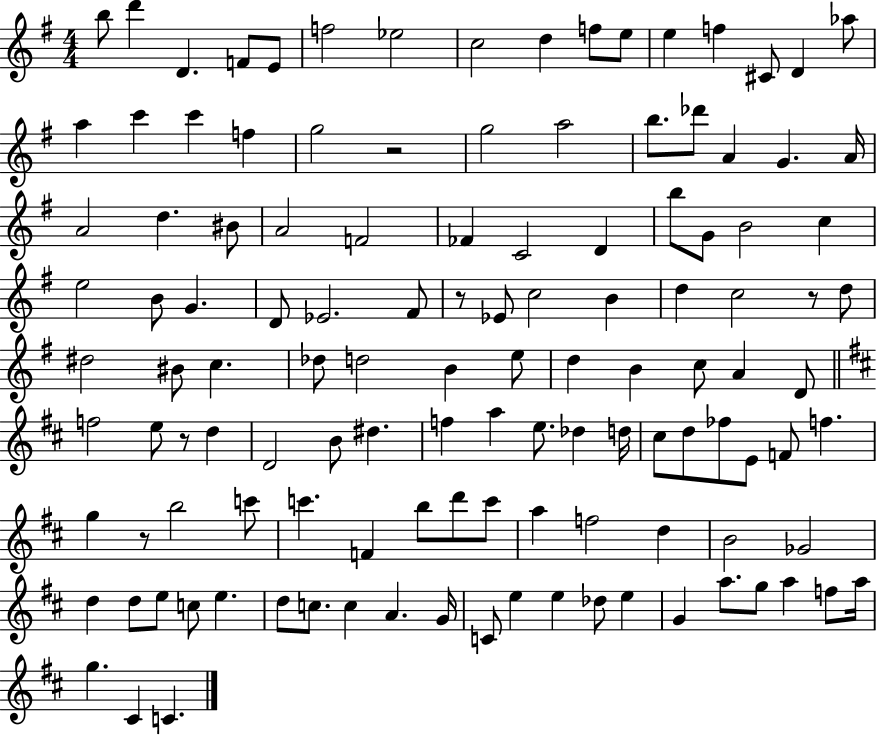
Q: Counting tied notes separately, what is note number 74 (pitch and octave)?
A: Db5